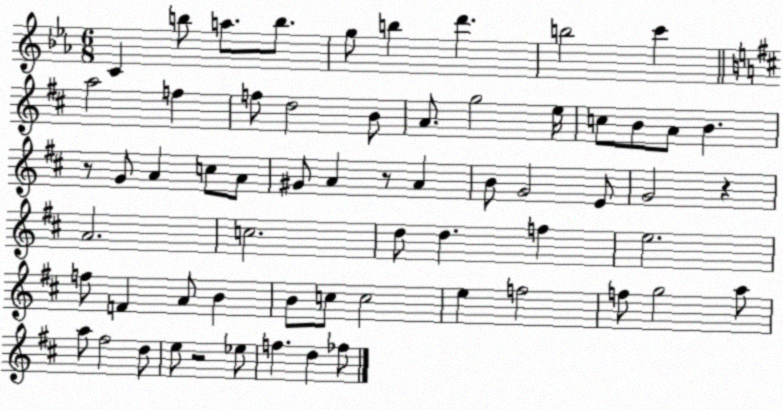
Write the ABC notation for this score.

X:1
T:
M:6/8
L:1/8
K:Eb
C2 =b =a3/2 =b3/2 | g =b2 d'3 | =b4 c'2 ||
K:D
a4 =f2 | =f d4 B | A3/2 g4 e/2 | =c B A B3 |
z G A2 =c A | ^G A2 z A2 | B G4 E | G4 z2 |
A6 | =c6 | d d3 =f2 | e6 |
=f =F2 A B2 | B =c =c4 | e2 =f4 | =f g4 a |
a f4 d | e z4 _e | =f3 d2 _f |]